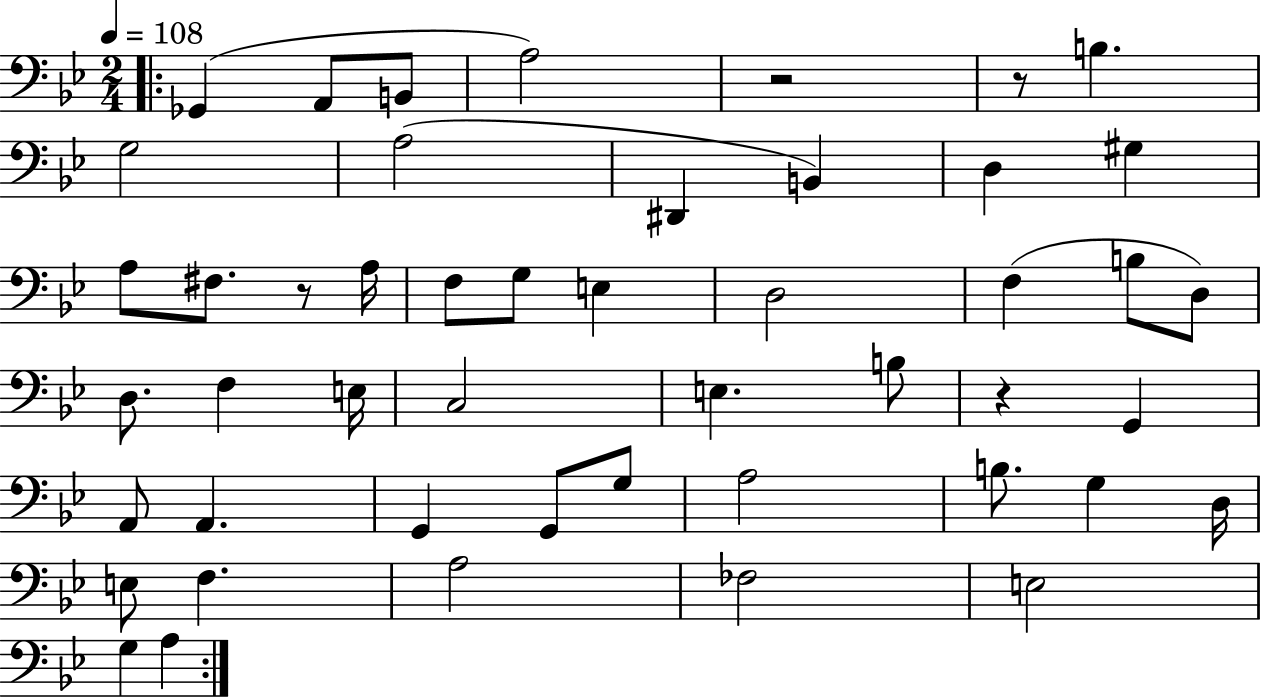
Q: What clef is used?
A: bass